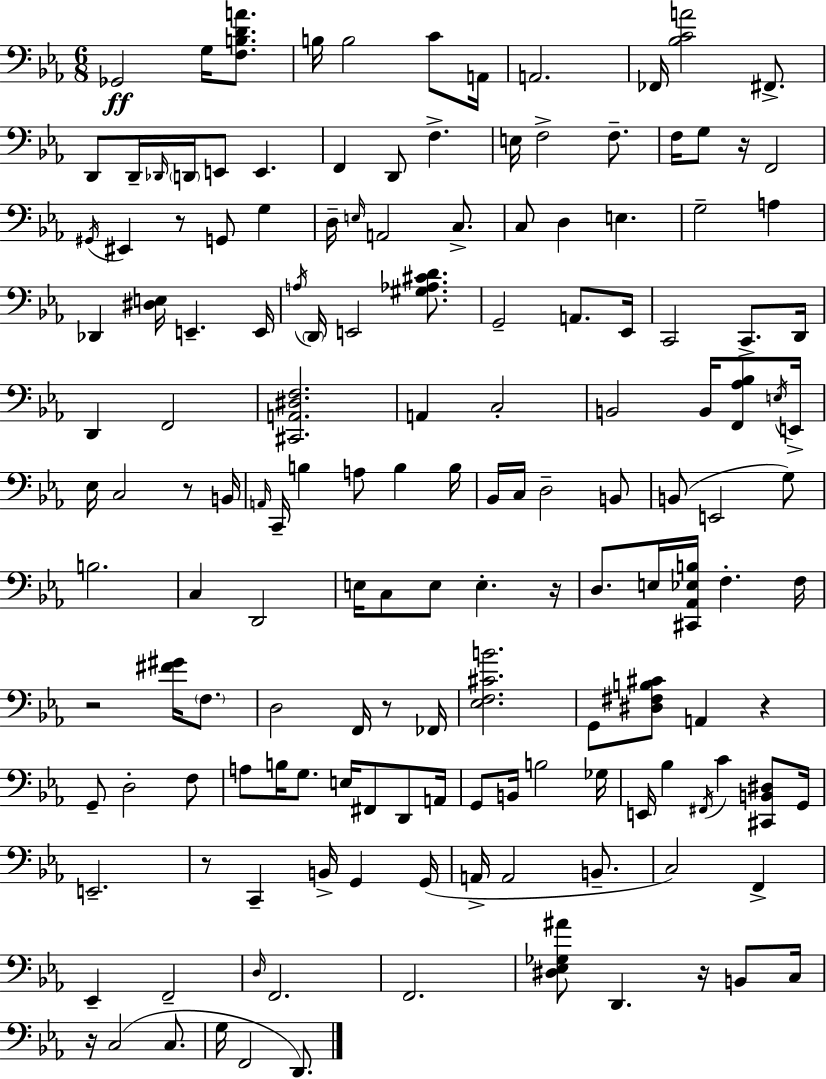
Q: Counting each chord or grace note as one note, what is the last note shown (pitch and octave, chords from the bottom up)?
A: D2